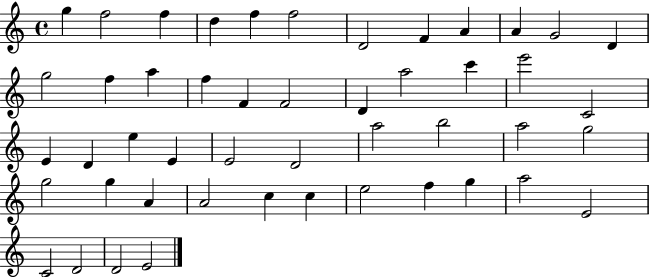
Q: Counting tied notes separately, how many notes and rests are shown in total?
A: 48